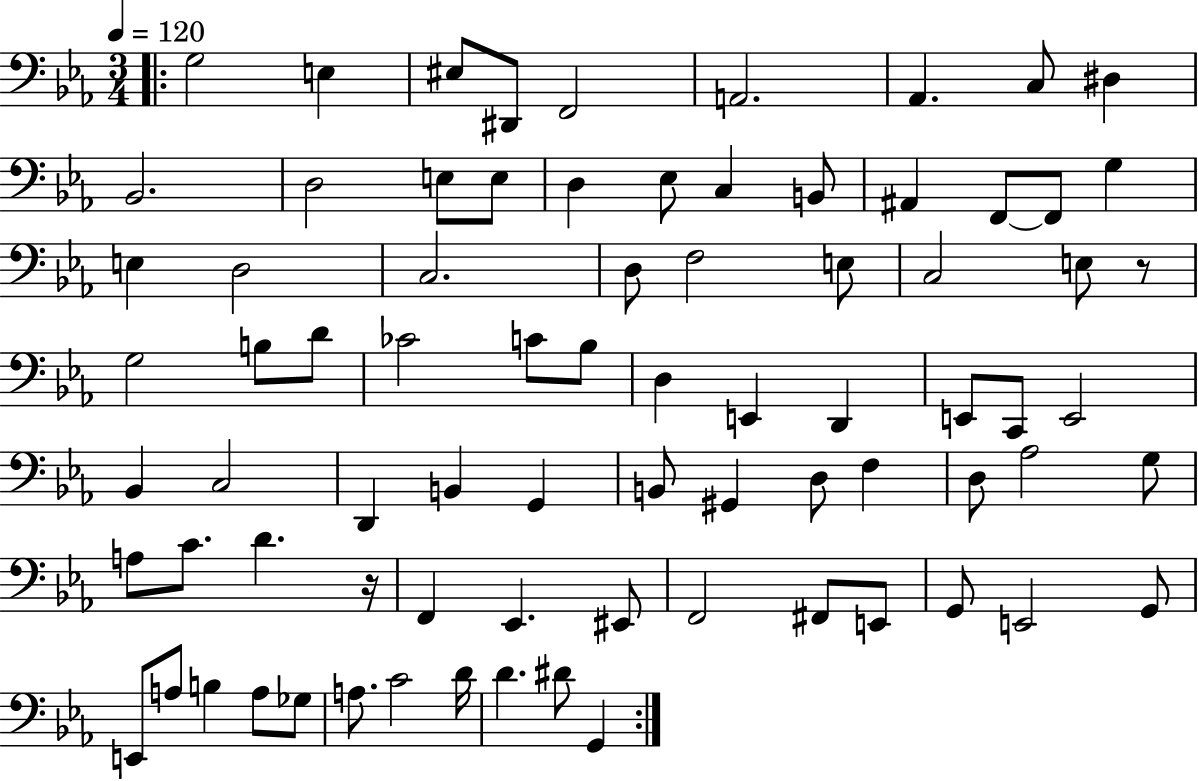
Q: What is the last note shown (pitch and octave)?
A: G2